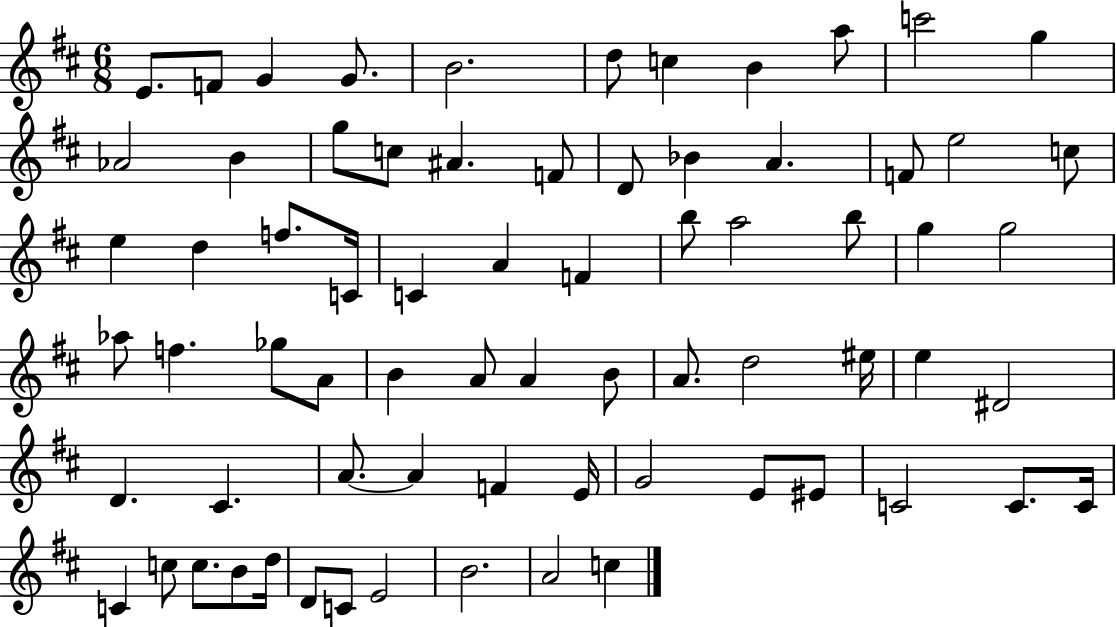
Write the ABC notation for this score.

X:1
T:
M:6/8
L:1/8
K:D
E3/2 =F G2 G3/2 | B6 | d =c2 B2 a | =c'4 g2 |
_A4 B2 | g =c ^A3 =F | D _B2 A3 | =F e4 =c |
e2 d2 =f3/2 =C/2 | =C2 A2 =F2 | b a4 b | g2 g4 |
_a =f3 _g =A | B2 A A2 B | A3/2 d4 ^e/2 | e2 ^D4 |
D3 C3 | A3/2- A2 =F2 E/2 | G4 E ^E | =C4 =C3/2 =C/2 |
=C2 =c =c3/2 B d/2 | D =C E4 | B6 | A4 =c2 |]